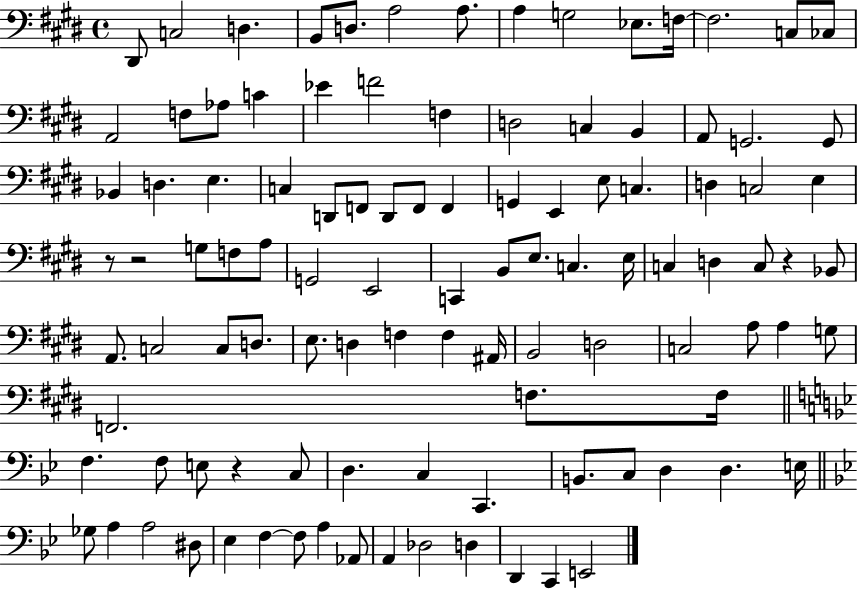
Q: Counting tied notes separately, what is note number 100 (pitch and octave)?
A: D2